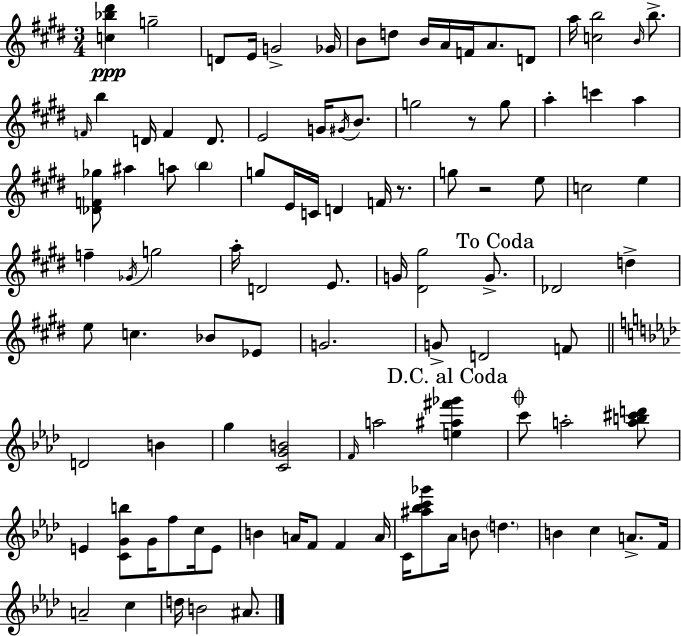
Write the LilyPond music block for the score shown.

{
  \clef treble
  \numericTimeSignature
  \time 3/4
  \key e \major
  <c'' bes'' dis'''>4\ppp g''2-- | d'8 e'16 g'2-> ges'16 | b'8 d''8 b'16 a'16 f'16 a'8. d'8 | a''16 <c'' b''>2 \grace { b'16 } b''8.-> | \break \grace { f'16 } b''4 d'16 f'4 d'8. | e'2 g'16 \acciaccatura { gis'16 } b'8. | g''2 r8 g''8 | a''4-. c'''4 a''4 | \break <des' f' ges''>8 ais''4 a''8 \parenthesize b''4 | g''8 e'16 c'16 d'4 f'16 r8. | g''8 r2 e''8 | c''2 e''4 | \break f''4-- \acciaccatura { ges'16 } g''2 | a''16-. d'2 e'8. | g'16 <dis' gis''>2 g'8.-> | \once \override Score.RehearsalMark.break-visibility = #begin-of-line-invisible \once \override Score.RehearsalMark.self-alignment-X = #RIGHT \mark "To Coda" des'2 d''4-> | \break e''8 c''4. bes'8 ees'8 | g'2. | g'8-> d'2 f'8 | \bar "||" \break \key f \minor d'2 b'4 | g''4 <c' g' b'>2 | \grace { f'16 } a''2 <e'' ais'' fis''' ges'''>4 | \once \override Score.RehearsalMark.break-visibility = #begin-of-line-invisible \once \override Score.RehearsalMark.self-alignment-X = #RIGHT \mark "D.C. al Coda" <>^\markup { \musicglyph "scripts.coda" } c'''8 a''2-. <a'' b'' cis''' d'''>8 | \break e'4 <c' g' b''>8 g'16 f''8 c''16 e'8 | b'4 a'16 f'8 f'4 a'16 | c'16 <ais'' bes'' c''' ges'''>8 aes'16 b'8 \parenthesize d''4. | b'4 c''4 a'8.-> f'16 | \break a'2-- c''4 | d''16 b'2 ais'8. | \bar "|."
}